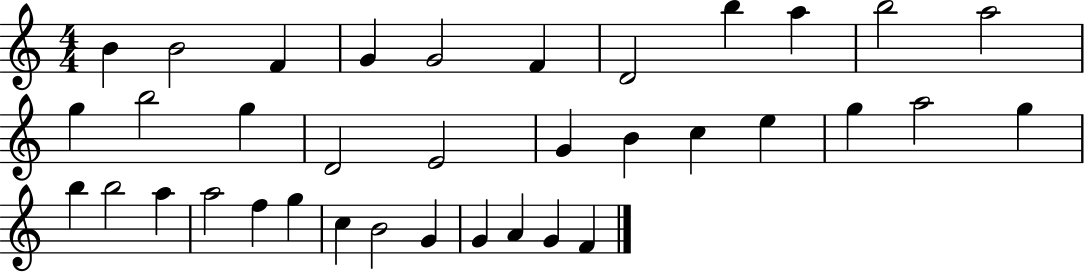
X:1
T:
M:4/4
L:1/8
K:C
B2 B4 F2 | G2 G4 F2 | D4 b2 a2 | b4 a4 |
g2 b4 g2 | D4 E4 | G2 B2 c2 e2 | g2 a4 g2 |
b2 b4 a2 | a4 f2 g2 | c2 B4 G2 | G2 A2 G2 F2 |]